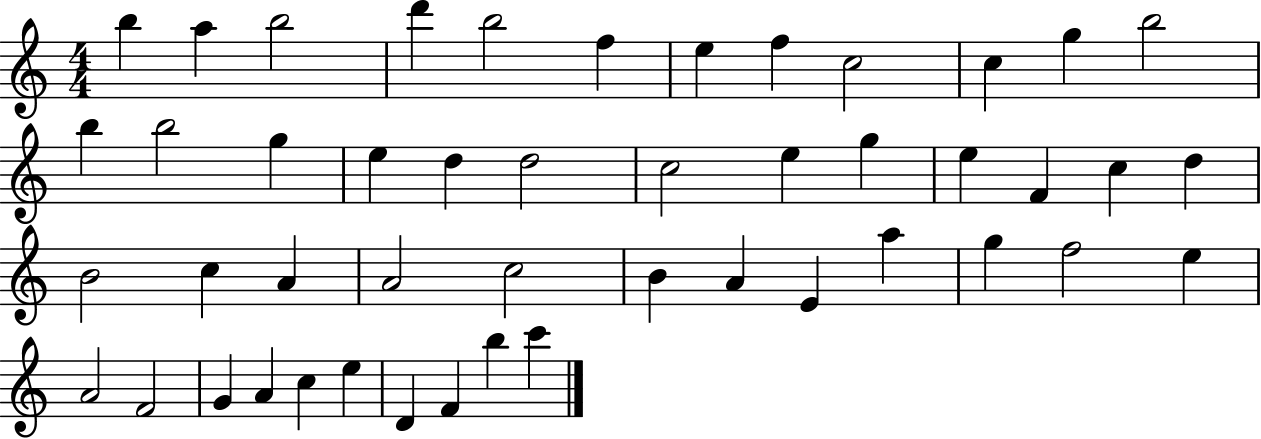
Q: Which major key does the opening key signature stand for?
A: C major